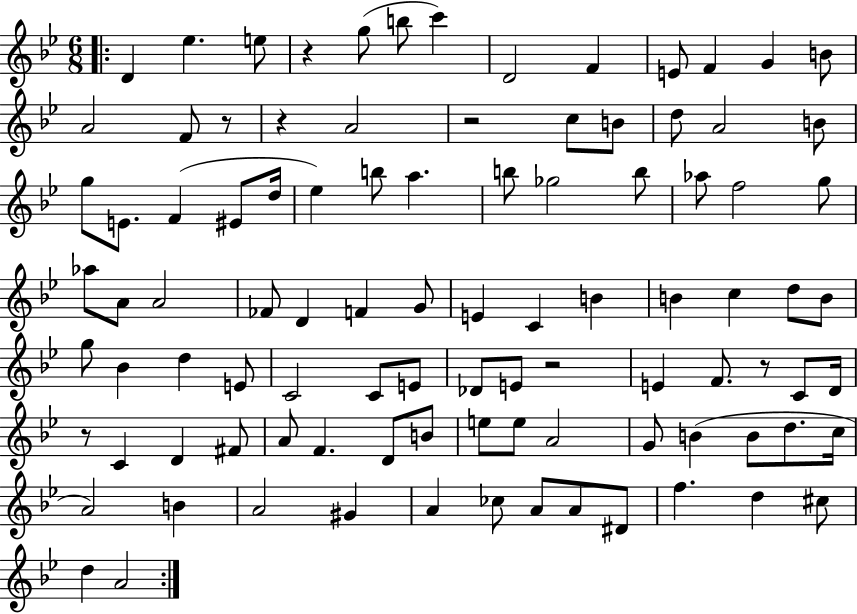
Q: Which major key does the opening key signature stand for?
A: Bb major